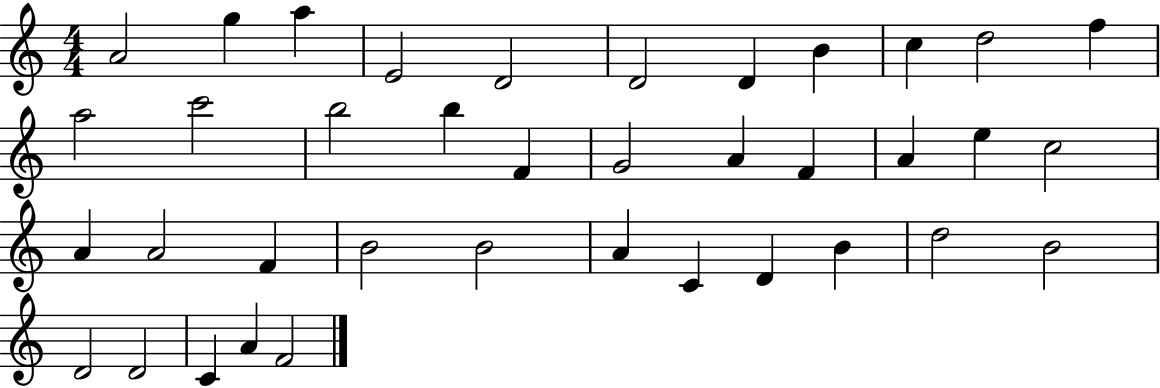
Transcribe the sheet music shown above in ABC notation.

X:1
T:
M:4/4
L:1/8
K:C
A4 g2 a2 | E4 D4 | D4 D2 B2 | c2 d4 f2 |
a4 c'4 | b4 b2 F2 | G4 A2 F2 | A2 e2 c4 |
A2 A4 F2 | B4 B4 | A2 C2 D2 B2 | d4 B4 |
D4 D4 | C2 A2 F4 |]